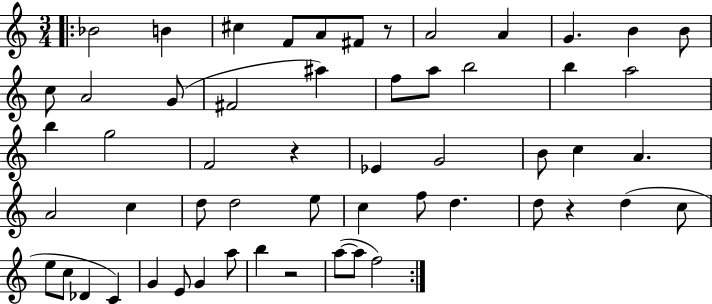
Bb4/h B4/q C#5/q F4/e A4/e F#4/e R/e A4/h A4/q G4/q. B4/q B4/e C5/e A4/h G4/e F#4/h A#5/q F5/e A5/e B5/h B5/q A5/h B5/q G5/h F4/h R/q Eb4/q G4/h B4/e C5/q A4/q. A4/h C5/q D5/e D5/h E5/e C5/q F5/e D5/q. D5/e R/q D5/q C5/e E5/e C5/e Db4/q C4/q G4/q E4/e G4/q A5/e B5/q R/h A5/e A5/e F5/h